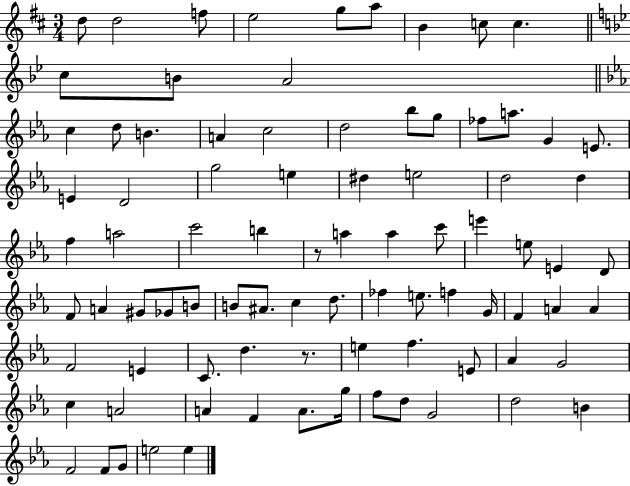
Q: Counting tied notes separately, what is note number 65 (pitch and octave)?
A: F5